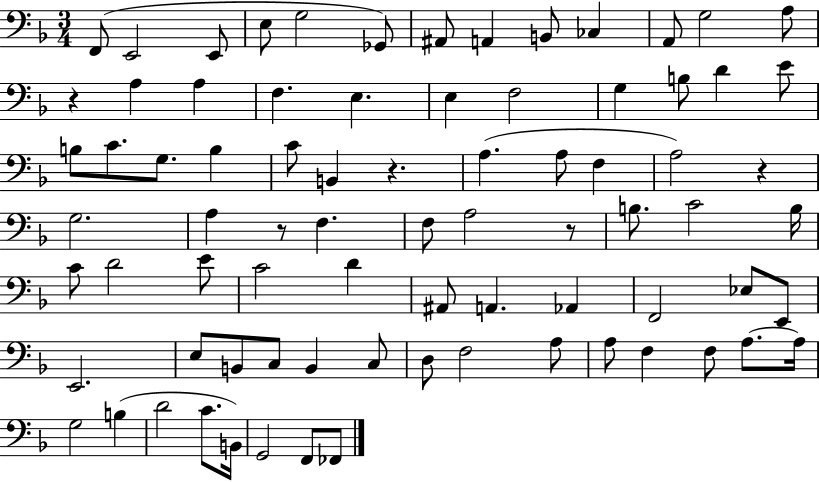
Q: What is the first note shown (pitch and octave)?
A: F2